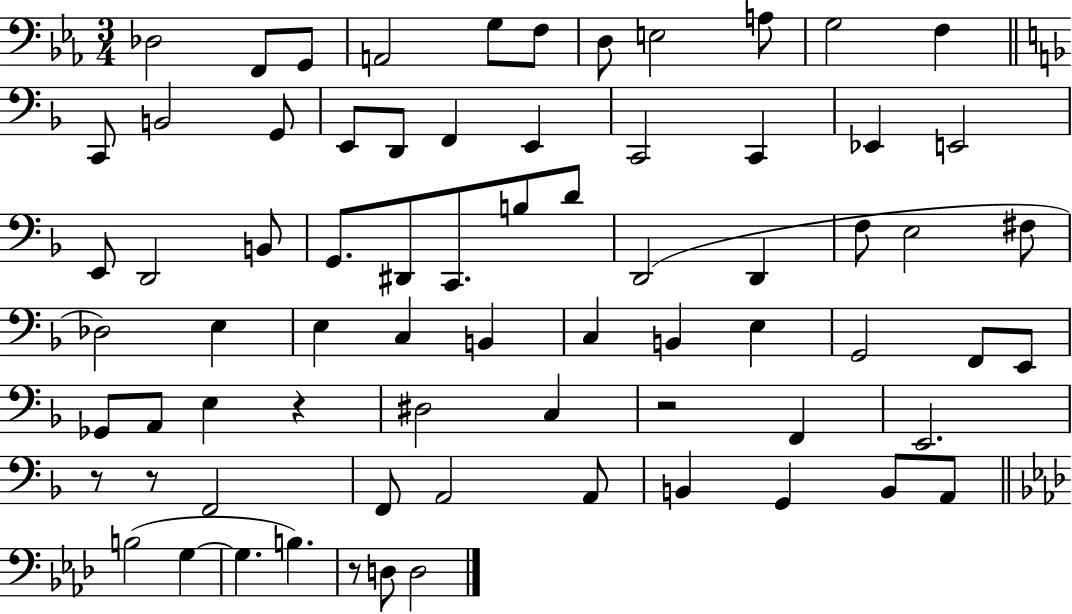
Db3/h F2/e G2/e A2/h G3/e F3/e D3/e E3/h A3/e G3/h F3/q C2/e B2/h G2/e E2/e D2/e F2/q E2/q C2/h C2/q Eb2/q E2/h E2/e D2/h B2/e G2/e. D#2/e C2/e. B3/e D4/e D2/h D2/q F3/e E3/h F#3/e Db3/h E3/q E3/q C3/q B2/q C3/q B2/q E3/q G2/h F2/e E2/e Gb2/e A2/e E3/q R/q D#3/h C3/q R/h F2/q E2/h. R/e R/e F2/h F2/e A2/h A2/e B2/q G2/q B2/e A2/e B3/h G3/q G3/q. B3/q. R/e D3/e D3/h